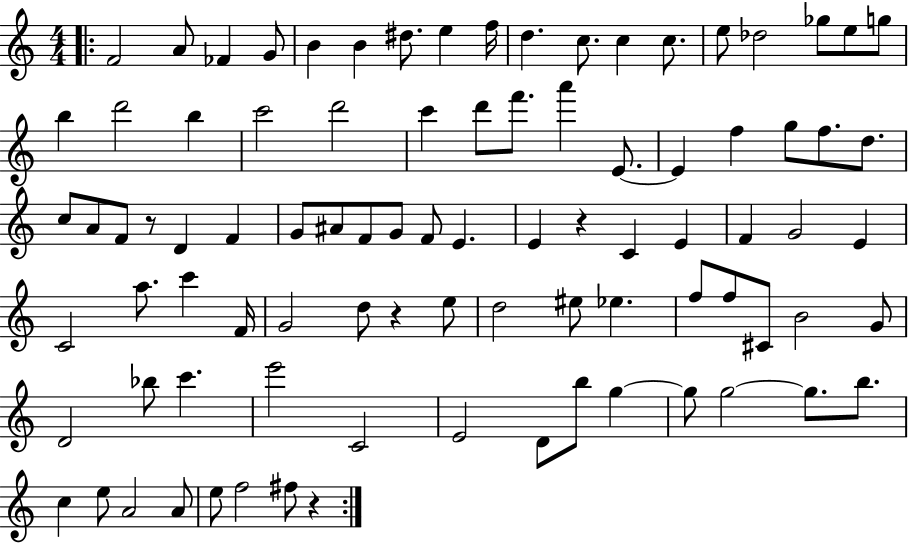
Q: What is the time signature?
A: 4/4